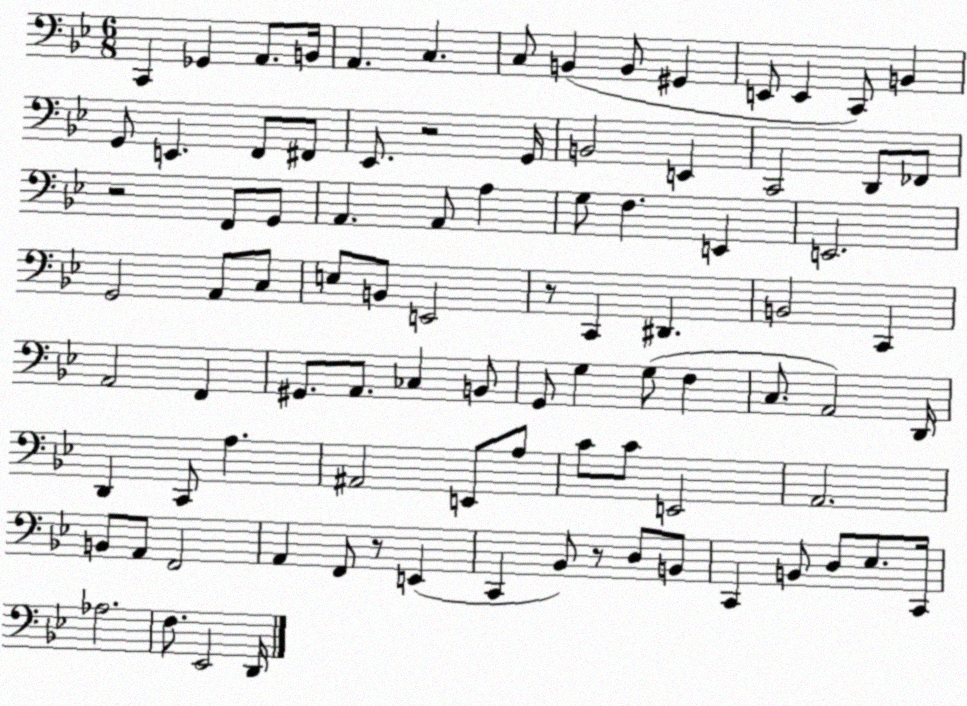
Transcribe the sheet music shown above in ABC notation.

X:1
T:
M:6/8
L:1/8
K:Bb clef=bass
C,,2 _G,,2 A,,3/2 =B,,/2 | A,,3 C,3 | C, (=B,,2 =B,, ^G,,2 | =E,, =E,,2 C,,) =B,,2 |
G,, =E,,3 F,, ^F,, | E,,3/2 z4 G,,/2 | =B,,4 =E,,2 | C,,4 D,, _F,, |
z4 F,, G,, | A,,3 A,, A,2 | G, F,3 =E,,2 | =E,,6 |
G,,4 A,, C, | =E, =B,, =E,,4 | z C,,2 ^D,,3 | =B,,4 C,,2 |
A,,4 F,,2 | ^G,,3/2 A,,3/2 _C,2 =B,, | G,, G,2 (G, F,2 | C,3/2 A,,4) D,,/2 |
D,,2 C,, A,3 | ^A,,4 =E,, =A, | C C =E,,4 | A,,6 |
=B,, A,, F,,4 | A,,2 F,, z (=E,,2 | C,,2 B,,) z D, =B,, | C,,2 =B,, D, E,3/2 C,,/2 |
_A,6 | F,3/2 E,,4 D,,/2 |]